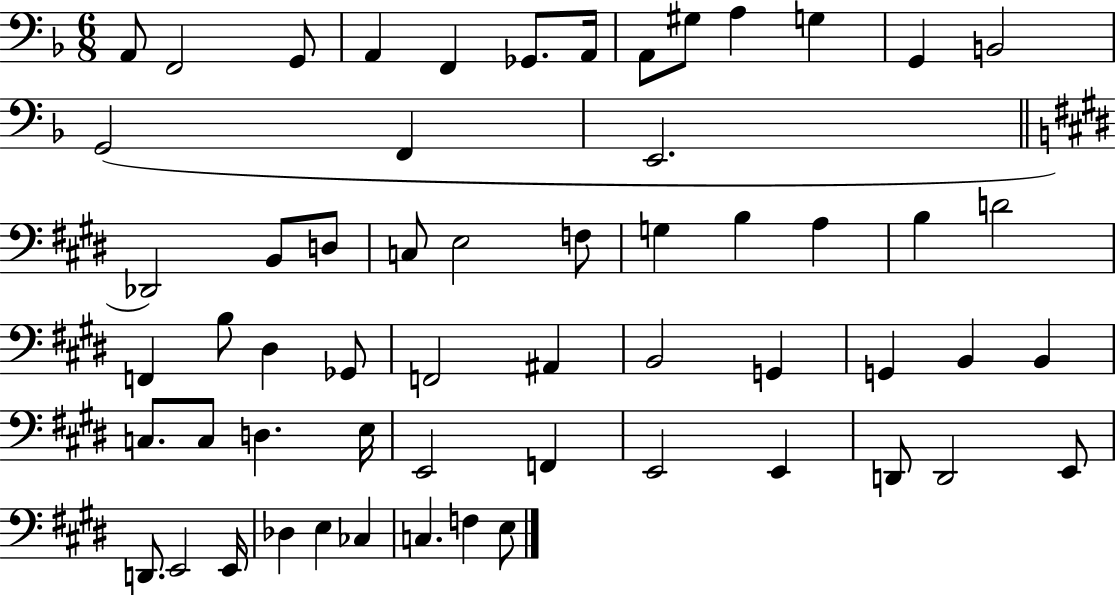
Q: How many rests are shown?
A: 0